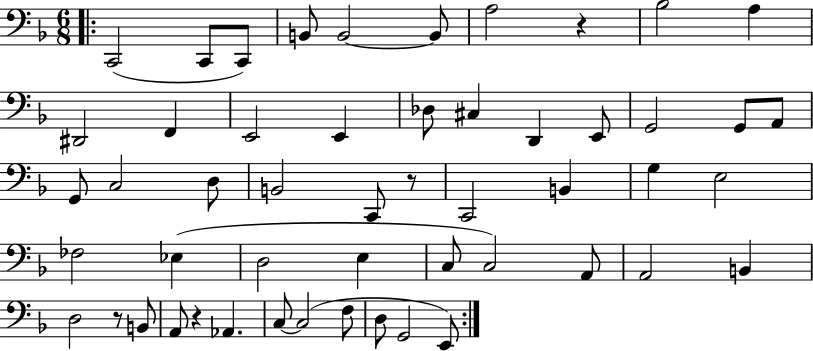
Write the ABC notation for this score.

X:1
T:
M:6/8
L:1/8
K:F clef=bass
|: (C,,4 C,, C,,) | =B,, =B,,4- =B,, | A,4 z2 | B,4 A,2 |
^D,,4 F,,2 | E,,4 E,,2 | _D, ^C,2 =D,,2 E,, | G,,4 G,, A,, |
G,, C,4 D, | =B,,4 C,, z | C,,4 =B,,2 | G,2 E,4 |
_F,4 (_E,2 | D,4 E,2 | C, C,4) A,, | A,,4 =B,,2 |
D,4 z =B,, | A,, z2 _A,,3 | C,- (C,4 F, | D, G,,4 E,,) :|